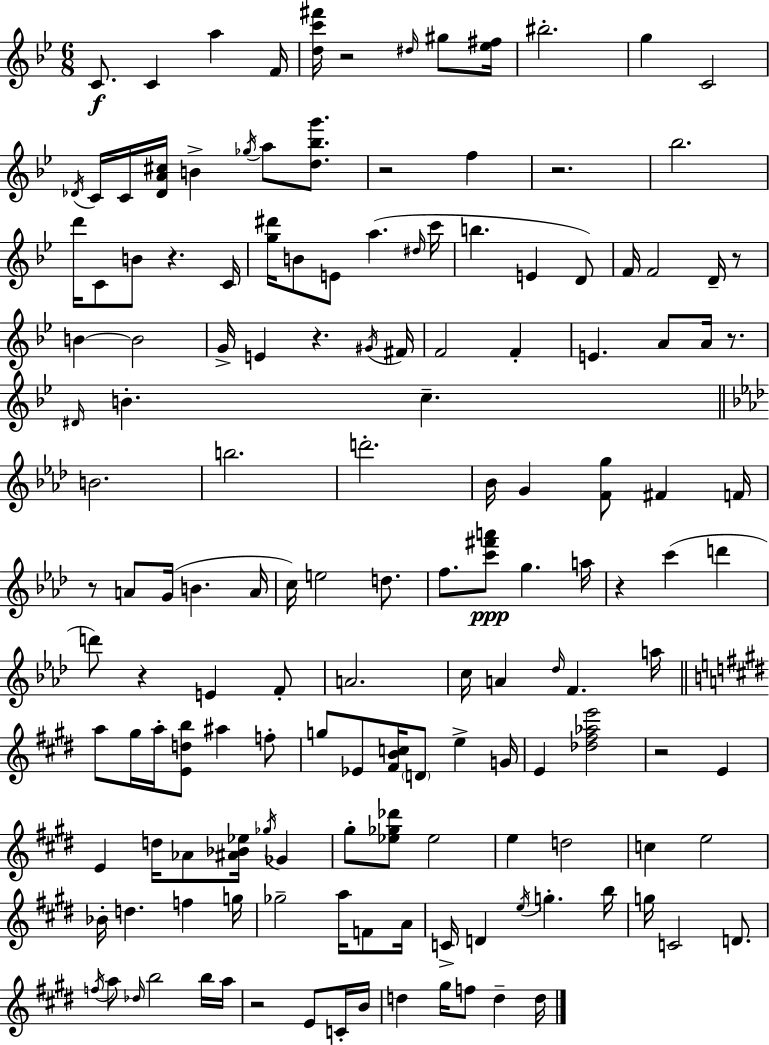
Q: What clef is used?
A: treble